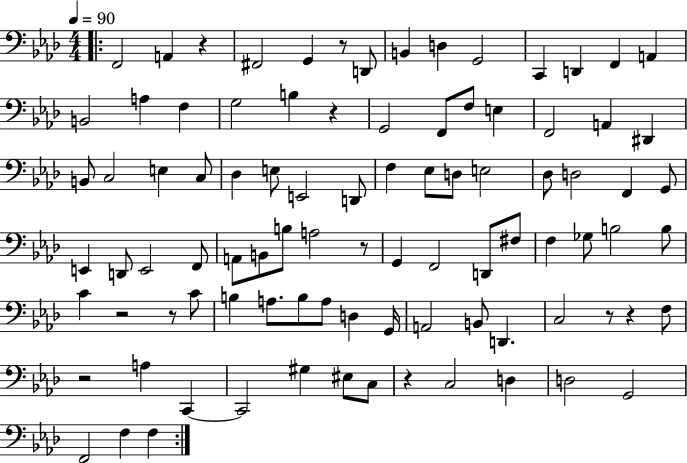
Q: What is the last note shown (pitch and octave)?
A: F3